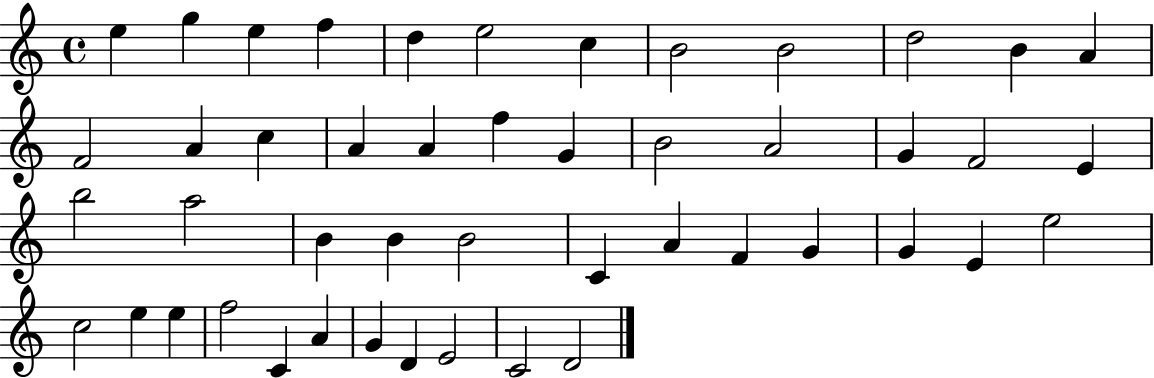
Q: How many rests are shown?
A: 0